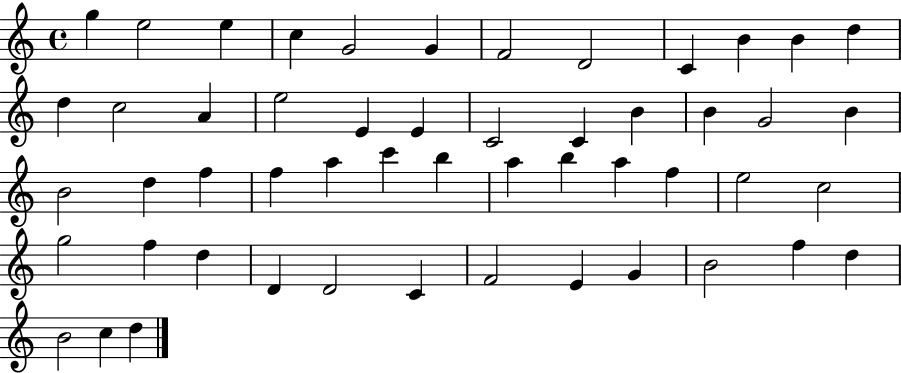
G5/q E5/h E5/q C5/q G4/h G4/q F4/h D4/h C4/q B4/q B4/q D5/q D5/q C5/h A4/q E5/h E4/q E4/q C4/h C4/q B4/q B4/q G4/h B4/q B4/h D5/q F5/q F5/q A5/q C6/q B5/q A5/q B5/q A5/q F5/q E5/h C5/h G5/h F5/q D5/q D4/q D4/h C4/q F4/h E4/q G4/q B4/h F5/q D5/q B4/h C5/q D5/q